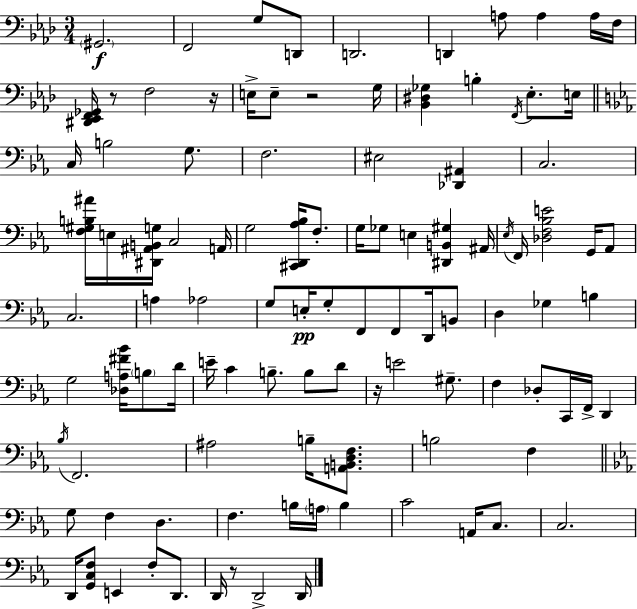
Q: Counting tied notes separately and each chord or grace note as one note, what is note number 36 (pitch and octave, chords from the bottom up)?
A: G3